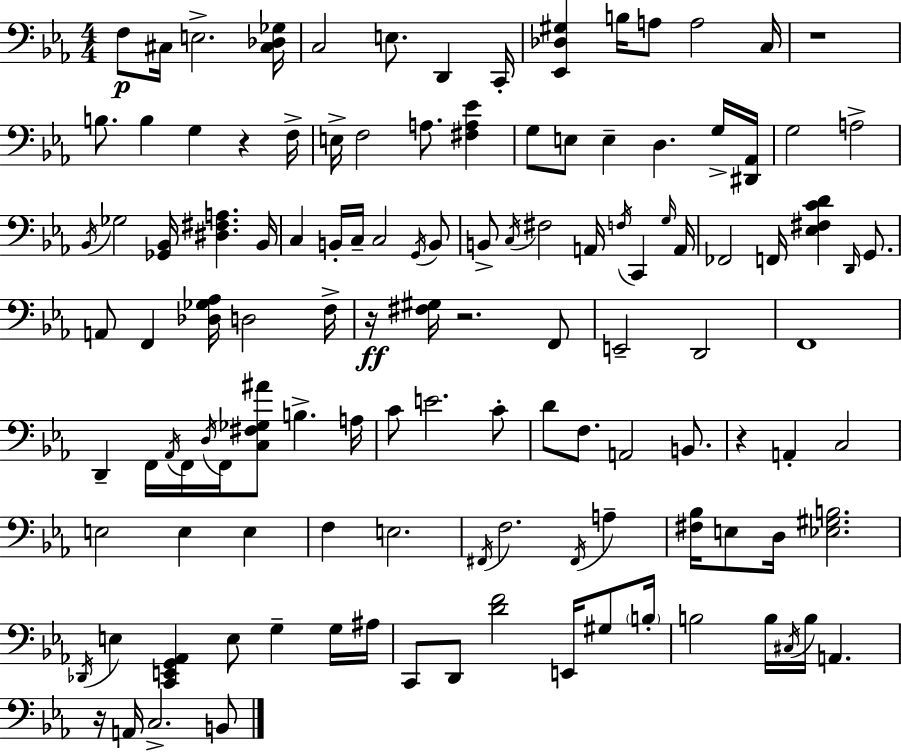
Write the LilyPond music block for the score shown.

{
  \clef bass
  \numericTimeSignature
  \time 4/4
  \key ees \major
  f8\p cis16 e2.-> <cis des ges>16 | c2 e8. d,4 c,16-. | <ees, des gis>4 b16 a8 a2 c16 | r1 | \break b8. b4 g4 r4 f16-> | e16-> f2 a8. <fis a ees'>4 | g8 e8 e4-- d4. g16-> <dis, aes,>16 | g2 a2-> | \break \acciaccatura { bes,16 } ges2 <ges, bes,>16 <dis fis a>4. bes,16 | c4 b,16-. c16-- c2 \acciaccatura { g,16 } b,8 | b,8-> \acciaccatura { c16 } fis2 a,16 \acciaccatura { f16 } c,4 \grace { g16 } a,16 | fes,2 f,16 <ees fis c' d'>4 \grace { d,16 } g,8. | \break a,8 f,4 <des ges aes>16 d2 f16-> | r16\ff <fis gis>16 r2. f,8 | e,2-- d,2 | f,1 | \break d,4-- f,16 \acciaccatura { aes,16 } f,16 \acciaccatura { d16 } f,16 <c fis ges ais'>8 b4.-> a16 | c'8 e'2. c'8-. | d'8 f8. a,2 b,8. | r4 a,4-. c2 | \break e2 e4 e4 | f4 e2. | \acciaccatura { fis,16 } f2. \acciaccatura { fis,16 } a4-- | <fis bes>16 e8 d16 <ees gis b>2. | \break \acciaccatura { des,16 } e4 <c, e, g, aes,>4 e8 g4-- g16 ais16 | c,8 d,8 <d' f'>2 e,16 gis8 \parenthesize b16-. | b2 b16 \acciaccatura { cis16 } b16 a,4. | r16 a,16 c2.-> b,8 | \break \bar "|."
}